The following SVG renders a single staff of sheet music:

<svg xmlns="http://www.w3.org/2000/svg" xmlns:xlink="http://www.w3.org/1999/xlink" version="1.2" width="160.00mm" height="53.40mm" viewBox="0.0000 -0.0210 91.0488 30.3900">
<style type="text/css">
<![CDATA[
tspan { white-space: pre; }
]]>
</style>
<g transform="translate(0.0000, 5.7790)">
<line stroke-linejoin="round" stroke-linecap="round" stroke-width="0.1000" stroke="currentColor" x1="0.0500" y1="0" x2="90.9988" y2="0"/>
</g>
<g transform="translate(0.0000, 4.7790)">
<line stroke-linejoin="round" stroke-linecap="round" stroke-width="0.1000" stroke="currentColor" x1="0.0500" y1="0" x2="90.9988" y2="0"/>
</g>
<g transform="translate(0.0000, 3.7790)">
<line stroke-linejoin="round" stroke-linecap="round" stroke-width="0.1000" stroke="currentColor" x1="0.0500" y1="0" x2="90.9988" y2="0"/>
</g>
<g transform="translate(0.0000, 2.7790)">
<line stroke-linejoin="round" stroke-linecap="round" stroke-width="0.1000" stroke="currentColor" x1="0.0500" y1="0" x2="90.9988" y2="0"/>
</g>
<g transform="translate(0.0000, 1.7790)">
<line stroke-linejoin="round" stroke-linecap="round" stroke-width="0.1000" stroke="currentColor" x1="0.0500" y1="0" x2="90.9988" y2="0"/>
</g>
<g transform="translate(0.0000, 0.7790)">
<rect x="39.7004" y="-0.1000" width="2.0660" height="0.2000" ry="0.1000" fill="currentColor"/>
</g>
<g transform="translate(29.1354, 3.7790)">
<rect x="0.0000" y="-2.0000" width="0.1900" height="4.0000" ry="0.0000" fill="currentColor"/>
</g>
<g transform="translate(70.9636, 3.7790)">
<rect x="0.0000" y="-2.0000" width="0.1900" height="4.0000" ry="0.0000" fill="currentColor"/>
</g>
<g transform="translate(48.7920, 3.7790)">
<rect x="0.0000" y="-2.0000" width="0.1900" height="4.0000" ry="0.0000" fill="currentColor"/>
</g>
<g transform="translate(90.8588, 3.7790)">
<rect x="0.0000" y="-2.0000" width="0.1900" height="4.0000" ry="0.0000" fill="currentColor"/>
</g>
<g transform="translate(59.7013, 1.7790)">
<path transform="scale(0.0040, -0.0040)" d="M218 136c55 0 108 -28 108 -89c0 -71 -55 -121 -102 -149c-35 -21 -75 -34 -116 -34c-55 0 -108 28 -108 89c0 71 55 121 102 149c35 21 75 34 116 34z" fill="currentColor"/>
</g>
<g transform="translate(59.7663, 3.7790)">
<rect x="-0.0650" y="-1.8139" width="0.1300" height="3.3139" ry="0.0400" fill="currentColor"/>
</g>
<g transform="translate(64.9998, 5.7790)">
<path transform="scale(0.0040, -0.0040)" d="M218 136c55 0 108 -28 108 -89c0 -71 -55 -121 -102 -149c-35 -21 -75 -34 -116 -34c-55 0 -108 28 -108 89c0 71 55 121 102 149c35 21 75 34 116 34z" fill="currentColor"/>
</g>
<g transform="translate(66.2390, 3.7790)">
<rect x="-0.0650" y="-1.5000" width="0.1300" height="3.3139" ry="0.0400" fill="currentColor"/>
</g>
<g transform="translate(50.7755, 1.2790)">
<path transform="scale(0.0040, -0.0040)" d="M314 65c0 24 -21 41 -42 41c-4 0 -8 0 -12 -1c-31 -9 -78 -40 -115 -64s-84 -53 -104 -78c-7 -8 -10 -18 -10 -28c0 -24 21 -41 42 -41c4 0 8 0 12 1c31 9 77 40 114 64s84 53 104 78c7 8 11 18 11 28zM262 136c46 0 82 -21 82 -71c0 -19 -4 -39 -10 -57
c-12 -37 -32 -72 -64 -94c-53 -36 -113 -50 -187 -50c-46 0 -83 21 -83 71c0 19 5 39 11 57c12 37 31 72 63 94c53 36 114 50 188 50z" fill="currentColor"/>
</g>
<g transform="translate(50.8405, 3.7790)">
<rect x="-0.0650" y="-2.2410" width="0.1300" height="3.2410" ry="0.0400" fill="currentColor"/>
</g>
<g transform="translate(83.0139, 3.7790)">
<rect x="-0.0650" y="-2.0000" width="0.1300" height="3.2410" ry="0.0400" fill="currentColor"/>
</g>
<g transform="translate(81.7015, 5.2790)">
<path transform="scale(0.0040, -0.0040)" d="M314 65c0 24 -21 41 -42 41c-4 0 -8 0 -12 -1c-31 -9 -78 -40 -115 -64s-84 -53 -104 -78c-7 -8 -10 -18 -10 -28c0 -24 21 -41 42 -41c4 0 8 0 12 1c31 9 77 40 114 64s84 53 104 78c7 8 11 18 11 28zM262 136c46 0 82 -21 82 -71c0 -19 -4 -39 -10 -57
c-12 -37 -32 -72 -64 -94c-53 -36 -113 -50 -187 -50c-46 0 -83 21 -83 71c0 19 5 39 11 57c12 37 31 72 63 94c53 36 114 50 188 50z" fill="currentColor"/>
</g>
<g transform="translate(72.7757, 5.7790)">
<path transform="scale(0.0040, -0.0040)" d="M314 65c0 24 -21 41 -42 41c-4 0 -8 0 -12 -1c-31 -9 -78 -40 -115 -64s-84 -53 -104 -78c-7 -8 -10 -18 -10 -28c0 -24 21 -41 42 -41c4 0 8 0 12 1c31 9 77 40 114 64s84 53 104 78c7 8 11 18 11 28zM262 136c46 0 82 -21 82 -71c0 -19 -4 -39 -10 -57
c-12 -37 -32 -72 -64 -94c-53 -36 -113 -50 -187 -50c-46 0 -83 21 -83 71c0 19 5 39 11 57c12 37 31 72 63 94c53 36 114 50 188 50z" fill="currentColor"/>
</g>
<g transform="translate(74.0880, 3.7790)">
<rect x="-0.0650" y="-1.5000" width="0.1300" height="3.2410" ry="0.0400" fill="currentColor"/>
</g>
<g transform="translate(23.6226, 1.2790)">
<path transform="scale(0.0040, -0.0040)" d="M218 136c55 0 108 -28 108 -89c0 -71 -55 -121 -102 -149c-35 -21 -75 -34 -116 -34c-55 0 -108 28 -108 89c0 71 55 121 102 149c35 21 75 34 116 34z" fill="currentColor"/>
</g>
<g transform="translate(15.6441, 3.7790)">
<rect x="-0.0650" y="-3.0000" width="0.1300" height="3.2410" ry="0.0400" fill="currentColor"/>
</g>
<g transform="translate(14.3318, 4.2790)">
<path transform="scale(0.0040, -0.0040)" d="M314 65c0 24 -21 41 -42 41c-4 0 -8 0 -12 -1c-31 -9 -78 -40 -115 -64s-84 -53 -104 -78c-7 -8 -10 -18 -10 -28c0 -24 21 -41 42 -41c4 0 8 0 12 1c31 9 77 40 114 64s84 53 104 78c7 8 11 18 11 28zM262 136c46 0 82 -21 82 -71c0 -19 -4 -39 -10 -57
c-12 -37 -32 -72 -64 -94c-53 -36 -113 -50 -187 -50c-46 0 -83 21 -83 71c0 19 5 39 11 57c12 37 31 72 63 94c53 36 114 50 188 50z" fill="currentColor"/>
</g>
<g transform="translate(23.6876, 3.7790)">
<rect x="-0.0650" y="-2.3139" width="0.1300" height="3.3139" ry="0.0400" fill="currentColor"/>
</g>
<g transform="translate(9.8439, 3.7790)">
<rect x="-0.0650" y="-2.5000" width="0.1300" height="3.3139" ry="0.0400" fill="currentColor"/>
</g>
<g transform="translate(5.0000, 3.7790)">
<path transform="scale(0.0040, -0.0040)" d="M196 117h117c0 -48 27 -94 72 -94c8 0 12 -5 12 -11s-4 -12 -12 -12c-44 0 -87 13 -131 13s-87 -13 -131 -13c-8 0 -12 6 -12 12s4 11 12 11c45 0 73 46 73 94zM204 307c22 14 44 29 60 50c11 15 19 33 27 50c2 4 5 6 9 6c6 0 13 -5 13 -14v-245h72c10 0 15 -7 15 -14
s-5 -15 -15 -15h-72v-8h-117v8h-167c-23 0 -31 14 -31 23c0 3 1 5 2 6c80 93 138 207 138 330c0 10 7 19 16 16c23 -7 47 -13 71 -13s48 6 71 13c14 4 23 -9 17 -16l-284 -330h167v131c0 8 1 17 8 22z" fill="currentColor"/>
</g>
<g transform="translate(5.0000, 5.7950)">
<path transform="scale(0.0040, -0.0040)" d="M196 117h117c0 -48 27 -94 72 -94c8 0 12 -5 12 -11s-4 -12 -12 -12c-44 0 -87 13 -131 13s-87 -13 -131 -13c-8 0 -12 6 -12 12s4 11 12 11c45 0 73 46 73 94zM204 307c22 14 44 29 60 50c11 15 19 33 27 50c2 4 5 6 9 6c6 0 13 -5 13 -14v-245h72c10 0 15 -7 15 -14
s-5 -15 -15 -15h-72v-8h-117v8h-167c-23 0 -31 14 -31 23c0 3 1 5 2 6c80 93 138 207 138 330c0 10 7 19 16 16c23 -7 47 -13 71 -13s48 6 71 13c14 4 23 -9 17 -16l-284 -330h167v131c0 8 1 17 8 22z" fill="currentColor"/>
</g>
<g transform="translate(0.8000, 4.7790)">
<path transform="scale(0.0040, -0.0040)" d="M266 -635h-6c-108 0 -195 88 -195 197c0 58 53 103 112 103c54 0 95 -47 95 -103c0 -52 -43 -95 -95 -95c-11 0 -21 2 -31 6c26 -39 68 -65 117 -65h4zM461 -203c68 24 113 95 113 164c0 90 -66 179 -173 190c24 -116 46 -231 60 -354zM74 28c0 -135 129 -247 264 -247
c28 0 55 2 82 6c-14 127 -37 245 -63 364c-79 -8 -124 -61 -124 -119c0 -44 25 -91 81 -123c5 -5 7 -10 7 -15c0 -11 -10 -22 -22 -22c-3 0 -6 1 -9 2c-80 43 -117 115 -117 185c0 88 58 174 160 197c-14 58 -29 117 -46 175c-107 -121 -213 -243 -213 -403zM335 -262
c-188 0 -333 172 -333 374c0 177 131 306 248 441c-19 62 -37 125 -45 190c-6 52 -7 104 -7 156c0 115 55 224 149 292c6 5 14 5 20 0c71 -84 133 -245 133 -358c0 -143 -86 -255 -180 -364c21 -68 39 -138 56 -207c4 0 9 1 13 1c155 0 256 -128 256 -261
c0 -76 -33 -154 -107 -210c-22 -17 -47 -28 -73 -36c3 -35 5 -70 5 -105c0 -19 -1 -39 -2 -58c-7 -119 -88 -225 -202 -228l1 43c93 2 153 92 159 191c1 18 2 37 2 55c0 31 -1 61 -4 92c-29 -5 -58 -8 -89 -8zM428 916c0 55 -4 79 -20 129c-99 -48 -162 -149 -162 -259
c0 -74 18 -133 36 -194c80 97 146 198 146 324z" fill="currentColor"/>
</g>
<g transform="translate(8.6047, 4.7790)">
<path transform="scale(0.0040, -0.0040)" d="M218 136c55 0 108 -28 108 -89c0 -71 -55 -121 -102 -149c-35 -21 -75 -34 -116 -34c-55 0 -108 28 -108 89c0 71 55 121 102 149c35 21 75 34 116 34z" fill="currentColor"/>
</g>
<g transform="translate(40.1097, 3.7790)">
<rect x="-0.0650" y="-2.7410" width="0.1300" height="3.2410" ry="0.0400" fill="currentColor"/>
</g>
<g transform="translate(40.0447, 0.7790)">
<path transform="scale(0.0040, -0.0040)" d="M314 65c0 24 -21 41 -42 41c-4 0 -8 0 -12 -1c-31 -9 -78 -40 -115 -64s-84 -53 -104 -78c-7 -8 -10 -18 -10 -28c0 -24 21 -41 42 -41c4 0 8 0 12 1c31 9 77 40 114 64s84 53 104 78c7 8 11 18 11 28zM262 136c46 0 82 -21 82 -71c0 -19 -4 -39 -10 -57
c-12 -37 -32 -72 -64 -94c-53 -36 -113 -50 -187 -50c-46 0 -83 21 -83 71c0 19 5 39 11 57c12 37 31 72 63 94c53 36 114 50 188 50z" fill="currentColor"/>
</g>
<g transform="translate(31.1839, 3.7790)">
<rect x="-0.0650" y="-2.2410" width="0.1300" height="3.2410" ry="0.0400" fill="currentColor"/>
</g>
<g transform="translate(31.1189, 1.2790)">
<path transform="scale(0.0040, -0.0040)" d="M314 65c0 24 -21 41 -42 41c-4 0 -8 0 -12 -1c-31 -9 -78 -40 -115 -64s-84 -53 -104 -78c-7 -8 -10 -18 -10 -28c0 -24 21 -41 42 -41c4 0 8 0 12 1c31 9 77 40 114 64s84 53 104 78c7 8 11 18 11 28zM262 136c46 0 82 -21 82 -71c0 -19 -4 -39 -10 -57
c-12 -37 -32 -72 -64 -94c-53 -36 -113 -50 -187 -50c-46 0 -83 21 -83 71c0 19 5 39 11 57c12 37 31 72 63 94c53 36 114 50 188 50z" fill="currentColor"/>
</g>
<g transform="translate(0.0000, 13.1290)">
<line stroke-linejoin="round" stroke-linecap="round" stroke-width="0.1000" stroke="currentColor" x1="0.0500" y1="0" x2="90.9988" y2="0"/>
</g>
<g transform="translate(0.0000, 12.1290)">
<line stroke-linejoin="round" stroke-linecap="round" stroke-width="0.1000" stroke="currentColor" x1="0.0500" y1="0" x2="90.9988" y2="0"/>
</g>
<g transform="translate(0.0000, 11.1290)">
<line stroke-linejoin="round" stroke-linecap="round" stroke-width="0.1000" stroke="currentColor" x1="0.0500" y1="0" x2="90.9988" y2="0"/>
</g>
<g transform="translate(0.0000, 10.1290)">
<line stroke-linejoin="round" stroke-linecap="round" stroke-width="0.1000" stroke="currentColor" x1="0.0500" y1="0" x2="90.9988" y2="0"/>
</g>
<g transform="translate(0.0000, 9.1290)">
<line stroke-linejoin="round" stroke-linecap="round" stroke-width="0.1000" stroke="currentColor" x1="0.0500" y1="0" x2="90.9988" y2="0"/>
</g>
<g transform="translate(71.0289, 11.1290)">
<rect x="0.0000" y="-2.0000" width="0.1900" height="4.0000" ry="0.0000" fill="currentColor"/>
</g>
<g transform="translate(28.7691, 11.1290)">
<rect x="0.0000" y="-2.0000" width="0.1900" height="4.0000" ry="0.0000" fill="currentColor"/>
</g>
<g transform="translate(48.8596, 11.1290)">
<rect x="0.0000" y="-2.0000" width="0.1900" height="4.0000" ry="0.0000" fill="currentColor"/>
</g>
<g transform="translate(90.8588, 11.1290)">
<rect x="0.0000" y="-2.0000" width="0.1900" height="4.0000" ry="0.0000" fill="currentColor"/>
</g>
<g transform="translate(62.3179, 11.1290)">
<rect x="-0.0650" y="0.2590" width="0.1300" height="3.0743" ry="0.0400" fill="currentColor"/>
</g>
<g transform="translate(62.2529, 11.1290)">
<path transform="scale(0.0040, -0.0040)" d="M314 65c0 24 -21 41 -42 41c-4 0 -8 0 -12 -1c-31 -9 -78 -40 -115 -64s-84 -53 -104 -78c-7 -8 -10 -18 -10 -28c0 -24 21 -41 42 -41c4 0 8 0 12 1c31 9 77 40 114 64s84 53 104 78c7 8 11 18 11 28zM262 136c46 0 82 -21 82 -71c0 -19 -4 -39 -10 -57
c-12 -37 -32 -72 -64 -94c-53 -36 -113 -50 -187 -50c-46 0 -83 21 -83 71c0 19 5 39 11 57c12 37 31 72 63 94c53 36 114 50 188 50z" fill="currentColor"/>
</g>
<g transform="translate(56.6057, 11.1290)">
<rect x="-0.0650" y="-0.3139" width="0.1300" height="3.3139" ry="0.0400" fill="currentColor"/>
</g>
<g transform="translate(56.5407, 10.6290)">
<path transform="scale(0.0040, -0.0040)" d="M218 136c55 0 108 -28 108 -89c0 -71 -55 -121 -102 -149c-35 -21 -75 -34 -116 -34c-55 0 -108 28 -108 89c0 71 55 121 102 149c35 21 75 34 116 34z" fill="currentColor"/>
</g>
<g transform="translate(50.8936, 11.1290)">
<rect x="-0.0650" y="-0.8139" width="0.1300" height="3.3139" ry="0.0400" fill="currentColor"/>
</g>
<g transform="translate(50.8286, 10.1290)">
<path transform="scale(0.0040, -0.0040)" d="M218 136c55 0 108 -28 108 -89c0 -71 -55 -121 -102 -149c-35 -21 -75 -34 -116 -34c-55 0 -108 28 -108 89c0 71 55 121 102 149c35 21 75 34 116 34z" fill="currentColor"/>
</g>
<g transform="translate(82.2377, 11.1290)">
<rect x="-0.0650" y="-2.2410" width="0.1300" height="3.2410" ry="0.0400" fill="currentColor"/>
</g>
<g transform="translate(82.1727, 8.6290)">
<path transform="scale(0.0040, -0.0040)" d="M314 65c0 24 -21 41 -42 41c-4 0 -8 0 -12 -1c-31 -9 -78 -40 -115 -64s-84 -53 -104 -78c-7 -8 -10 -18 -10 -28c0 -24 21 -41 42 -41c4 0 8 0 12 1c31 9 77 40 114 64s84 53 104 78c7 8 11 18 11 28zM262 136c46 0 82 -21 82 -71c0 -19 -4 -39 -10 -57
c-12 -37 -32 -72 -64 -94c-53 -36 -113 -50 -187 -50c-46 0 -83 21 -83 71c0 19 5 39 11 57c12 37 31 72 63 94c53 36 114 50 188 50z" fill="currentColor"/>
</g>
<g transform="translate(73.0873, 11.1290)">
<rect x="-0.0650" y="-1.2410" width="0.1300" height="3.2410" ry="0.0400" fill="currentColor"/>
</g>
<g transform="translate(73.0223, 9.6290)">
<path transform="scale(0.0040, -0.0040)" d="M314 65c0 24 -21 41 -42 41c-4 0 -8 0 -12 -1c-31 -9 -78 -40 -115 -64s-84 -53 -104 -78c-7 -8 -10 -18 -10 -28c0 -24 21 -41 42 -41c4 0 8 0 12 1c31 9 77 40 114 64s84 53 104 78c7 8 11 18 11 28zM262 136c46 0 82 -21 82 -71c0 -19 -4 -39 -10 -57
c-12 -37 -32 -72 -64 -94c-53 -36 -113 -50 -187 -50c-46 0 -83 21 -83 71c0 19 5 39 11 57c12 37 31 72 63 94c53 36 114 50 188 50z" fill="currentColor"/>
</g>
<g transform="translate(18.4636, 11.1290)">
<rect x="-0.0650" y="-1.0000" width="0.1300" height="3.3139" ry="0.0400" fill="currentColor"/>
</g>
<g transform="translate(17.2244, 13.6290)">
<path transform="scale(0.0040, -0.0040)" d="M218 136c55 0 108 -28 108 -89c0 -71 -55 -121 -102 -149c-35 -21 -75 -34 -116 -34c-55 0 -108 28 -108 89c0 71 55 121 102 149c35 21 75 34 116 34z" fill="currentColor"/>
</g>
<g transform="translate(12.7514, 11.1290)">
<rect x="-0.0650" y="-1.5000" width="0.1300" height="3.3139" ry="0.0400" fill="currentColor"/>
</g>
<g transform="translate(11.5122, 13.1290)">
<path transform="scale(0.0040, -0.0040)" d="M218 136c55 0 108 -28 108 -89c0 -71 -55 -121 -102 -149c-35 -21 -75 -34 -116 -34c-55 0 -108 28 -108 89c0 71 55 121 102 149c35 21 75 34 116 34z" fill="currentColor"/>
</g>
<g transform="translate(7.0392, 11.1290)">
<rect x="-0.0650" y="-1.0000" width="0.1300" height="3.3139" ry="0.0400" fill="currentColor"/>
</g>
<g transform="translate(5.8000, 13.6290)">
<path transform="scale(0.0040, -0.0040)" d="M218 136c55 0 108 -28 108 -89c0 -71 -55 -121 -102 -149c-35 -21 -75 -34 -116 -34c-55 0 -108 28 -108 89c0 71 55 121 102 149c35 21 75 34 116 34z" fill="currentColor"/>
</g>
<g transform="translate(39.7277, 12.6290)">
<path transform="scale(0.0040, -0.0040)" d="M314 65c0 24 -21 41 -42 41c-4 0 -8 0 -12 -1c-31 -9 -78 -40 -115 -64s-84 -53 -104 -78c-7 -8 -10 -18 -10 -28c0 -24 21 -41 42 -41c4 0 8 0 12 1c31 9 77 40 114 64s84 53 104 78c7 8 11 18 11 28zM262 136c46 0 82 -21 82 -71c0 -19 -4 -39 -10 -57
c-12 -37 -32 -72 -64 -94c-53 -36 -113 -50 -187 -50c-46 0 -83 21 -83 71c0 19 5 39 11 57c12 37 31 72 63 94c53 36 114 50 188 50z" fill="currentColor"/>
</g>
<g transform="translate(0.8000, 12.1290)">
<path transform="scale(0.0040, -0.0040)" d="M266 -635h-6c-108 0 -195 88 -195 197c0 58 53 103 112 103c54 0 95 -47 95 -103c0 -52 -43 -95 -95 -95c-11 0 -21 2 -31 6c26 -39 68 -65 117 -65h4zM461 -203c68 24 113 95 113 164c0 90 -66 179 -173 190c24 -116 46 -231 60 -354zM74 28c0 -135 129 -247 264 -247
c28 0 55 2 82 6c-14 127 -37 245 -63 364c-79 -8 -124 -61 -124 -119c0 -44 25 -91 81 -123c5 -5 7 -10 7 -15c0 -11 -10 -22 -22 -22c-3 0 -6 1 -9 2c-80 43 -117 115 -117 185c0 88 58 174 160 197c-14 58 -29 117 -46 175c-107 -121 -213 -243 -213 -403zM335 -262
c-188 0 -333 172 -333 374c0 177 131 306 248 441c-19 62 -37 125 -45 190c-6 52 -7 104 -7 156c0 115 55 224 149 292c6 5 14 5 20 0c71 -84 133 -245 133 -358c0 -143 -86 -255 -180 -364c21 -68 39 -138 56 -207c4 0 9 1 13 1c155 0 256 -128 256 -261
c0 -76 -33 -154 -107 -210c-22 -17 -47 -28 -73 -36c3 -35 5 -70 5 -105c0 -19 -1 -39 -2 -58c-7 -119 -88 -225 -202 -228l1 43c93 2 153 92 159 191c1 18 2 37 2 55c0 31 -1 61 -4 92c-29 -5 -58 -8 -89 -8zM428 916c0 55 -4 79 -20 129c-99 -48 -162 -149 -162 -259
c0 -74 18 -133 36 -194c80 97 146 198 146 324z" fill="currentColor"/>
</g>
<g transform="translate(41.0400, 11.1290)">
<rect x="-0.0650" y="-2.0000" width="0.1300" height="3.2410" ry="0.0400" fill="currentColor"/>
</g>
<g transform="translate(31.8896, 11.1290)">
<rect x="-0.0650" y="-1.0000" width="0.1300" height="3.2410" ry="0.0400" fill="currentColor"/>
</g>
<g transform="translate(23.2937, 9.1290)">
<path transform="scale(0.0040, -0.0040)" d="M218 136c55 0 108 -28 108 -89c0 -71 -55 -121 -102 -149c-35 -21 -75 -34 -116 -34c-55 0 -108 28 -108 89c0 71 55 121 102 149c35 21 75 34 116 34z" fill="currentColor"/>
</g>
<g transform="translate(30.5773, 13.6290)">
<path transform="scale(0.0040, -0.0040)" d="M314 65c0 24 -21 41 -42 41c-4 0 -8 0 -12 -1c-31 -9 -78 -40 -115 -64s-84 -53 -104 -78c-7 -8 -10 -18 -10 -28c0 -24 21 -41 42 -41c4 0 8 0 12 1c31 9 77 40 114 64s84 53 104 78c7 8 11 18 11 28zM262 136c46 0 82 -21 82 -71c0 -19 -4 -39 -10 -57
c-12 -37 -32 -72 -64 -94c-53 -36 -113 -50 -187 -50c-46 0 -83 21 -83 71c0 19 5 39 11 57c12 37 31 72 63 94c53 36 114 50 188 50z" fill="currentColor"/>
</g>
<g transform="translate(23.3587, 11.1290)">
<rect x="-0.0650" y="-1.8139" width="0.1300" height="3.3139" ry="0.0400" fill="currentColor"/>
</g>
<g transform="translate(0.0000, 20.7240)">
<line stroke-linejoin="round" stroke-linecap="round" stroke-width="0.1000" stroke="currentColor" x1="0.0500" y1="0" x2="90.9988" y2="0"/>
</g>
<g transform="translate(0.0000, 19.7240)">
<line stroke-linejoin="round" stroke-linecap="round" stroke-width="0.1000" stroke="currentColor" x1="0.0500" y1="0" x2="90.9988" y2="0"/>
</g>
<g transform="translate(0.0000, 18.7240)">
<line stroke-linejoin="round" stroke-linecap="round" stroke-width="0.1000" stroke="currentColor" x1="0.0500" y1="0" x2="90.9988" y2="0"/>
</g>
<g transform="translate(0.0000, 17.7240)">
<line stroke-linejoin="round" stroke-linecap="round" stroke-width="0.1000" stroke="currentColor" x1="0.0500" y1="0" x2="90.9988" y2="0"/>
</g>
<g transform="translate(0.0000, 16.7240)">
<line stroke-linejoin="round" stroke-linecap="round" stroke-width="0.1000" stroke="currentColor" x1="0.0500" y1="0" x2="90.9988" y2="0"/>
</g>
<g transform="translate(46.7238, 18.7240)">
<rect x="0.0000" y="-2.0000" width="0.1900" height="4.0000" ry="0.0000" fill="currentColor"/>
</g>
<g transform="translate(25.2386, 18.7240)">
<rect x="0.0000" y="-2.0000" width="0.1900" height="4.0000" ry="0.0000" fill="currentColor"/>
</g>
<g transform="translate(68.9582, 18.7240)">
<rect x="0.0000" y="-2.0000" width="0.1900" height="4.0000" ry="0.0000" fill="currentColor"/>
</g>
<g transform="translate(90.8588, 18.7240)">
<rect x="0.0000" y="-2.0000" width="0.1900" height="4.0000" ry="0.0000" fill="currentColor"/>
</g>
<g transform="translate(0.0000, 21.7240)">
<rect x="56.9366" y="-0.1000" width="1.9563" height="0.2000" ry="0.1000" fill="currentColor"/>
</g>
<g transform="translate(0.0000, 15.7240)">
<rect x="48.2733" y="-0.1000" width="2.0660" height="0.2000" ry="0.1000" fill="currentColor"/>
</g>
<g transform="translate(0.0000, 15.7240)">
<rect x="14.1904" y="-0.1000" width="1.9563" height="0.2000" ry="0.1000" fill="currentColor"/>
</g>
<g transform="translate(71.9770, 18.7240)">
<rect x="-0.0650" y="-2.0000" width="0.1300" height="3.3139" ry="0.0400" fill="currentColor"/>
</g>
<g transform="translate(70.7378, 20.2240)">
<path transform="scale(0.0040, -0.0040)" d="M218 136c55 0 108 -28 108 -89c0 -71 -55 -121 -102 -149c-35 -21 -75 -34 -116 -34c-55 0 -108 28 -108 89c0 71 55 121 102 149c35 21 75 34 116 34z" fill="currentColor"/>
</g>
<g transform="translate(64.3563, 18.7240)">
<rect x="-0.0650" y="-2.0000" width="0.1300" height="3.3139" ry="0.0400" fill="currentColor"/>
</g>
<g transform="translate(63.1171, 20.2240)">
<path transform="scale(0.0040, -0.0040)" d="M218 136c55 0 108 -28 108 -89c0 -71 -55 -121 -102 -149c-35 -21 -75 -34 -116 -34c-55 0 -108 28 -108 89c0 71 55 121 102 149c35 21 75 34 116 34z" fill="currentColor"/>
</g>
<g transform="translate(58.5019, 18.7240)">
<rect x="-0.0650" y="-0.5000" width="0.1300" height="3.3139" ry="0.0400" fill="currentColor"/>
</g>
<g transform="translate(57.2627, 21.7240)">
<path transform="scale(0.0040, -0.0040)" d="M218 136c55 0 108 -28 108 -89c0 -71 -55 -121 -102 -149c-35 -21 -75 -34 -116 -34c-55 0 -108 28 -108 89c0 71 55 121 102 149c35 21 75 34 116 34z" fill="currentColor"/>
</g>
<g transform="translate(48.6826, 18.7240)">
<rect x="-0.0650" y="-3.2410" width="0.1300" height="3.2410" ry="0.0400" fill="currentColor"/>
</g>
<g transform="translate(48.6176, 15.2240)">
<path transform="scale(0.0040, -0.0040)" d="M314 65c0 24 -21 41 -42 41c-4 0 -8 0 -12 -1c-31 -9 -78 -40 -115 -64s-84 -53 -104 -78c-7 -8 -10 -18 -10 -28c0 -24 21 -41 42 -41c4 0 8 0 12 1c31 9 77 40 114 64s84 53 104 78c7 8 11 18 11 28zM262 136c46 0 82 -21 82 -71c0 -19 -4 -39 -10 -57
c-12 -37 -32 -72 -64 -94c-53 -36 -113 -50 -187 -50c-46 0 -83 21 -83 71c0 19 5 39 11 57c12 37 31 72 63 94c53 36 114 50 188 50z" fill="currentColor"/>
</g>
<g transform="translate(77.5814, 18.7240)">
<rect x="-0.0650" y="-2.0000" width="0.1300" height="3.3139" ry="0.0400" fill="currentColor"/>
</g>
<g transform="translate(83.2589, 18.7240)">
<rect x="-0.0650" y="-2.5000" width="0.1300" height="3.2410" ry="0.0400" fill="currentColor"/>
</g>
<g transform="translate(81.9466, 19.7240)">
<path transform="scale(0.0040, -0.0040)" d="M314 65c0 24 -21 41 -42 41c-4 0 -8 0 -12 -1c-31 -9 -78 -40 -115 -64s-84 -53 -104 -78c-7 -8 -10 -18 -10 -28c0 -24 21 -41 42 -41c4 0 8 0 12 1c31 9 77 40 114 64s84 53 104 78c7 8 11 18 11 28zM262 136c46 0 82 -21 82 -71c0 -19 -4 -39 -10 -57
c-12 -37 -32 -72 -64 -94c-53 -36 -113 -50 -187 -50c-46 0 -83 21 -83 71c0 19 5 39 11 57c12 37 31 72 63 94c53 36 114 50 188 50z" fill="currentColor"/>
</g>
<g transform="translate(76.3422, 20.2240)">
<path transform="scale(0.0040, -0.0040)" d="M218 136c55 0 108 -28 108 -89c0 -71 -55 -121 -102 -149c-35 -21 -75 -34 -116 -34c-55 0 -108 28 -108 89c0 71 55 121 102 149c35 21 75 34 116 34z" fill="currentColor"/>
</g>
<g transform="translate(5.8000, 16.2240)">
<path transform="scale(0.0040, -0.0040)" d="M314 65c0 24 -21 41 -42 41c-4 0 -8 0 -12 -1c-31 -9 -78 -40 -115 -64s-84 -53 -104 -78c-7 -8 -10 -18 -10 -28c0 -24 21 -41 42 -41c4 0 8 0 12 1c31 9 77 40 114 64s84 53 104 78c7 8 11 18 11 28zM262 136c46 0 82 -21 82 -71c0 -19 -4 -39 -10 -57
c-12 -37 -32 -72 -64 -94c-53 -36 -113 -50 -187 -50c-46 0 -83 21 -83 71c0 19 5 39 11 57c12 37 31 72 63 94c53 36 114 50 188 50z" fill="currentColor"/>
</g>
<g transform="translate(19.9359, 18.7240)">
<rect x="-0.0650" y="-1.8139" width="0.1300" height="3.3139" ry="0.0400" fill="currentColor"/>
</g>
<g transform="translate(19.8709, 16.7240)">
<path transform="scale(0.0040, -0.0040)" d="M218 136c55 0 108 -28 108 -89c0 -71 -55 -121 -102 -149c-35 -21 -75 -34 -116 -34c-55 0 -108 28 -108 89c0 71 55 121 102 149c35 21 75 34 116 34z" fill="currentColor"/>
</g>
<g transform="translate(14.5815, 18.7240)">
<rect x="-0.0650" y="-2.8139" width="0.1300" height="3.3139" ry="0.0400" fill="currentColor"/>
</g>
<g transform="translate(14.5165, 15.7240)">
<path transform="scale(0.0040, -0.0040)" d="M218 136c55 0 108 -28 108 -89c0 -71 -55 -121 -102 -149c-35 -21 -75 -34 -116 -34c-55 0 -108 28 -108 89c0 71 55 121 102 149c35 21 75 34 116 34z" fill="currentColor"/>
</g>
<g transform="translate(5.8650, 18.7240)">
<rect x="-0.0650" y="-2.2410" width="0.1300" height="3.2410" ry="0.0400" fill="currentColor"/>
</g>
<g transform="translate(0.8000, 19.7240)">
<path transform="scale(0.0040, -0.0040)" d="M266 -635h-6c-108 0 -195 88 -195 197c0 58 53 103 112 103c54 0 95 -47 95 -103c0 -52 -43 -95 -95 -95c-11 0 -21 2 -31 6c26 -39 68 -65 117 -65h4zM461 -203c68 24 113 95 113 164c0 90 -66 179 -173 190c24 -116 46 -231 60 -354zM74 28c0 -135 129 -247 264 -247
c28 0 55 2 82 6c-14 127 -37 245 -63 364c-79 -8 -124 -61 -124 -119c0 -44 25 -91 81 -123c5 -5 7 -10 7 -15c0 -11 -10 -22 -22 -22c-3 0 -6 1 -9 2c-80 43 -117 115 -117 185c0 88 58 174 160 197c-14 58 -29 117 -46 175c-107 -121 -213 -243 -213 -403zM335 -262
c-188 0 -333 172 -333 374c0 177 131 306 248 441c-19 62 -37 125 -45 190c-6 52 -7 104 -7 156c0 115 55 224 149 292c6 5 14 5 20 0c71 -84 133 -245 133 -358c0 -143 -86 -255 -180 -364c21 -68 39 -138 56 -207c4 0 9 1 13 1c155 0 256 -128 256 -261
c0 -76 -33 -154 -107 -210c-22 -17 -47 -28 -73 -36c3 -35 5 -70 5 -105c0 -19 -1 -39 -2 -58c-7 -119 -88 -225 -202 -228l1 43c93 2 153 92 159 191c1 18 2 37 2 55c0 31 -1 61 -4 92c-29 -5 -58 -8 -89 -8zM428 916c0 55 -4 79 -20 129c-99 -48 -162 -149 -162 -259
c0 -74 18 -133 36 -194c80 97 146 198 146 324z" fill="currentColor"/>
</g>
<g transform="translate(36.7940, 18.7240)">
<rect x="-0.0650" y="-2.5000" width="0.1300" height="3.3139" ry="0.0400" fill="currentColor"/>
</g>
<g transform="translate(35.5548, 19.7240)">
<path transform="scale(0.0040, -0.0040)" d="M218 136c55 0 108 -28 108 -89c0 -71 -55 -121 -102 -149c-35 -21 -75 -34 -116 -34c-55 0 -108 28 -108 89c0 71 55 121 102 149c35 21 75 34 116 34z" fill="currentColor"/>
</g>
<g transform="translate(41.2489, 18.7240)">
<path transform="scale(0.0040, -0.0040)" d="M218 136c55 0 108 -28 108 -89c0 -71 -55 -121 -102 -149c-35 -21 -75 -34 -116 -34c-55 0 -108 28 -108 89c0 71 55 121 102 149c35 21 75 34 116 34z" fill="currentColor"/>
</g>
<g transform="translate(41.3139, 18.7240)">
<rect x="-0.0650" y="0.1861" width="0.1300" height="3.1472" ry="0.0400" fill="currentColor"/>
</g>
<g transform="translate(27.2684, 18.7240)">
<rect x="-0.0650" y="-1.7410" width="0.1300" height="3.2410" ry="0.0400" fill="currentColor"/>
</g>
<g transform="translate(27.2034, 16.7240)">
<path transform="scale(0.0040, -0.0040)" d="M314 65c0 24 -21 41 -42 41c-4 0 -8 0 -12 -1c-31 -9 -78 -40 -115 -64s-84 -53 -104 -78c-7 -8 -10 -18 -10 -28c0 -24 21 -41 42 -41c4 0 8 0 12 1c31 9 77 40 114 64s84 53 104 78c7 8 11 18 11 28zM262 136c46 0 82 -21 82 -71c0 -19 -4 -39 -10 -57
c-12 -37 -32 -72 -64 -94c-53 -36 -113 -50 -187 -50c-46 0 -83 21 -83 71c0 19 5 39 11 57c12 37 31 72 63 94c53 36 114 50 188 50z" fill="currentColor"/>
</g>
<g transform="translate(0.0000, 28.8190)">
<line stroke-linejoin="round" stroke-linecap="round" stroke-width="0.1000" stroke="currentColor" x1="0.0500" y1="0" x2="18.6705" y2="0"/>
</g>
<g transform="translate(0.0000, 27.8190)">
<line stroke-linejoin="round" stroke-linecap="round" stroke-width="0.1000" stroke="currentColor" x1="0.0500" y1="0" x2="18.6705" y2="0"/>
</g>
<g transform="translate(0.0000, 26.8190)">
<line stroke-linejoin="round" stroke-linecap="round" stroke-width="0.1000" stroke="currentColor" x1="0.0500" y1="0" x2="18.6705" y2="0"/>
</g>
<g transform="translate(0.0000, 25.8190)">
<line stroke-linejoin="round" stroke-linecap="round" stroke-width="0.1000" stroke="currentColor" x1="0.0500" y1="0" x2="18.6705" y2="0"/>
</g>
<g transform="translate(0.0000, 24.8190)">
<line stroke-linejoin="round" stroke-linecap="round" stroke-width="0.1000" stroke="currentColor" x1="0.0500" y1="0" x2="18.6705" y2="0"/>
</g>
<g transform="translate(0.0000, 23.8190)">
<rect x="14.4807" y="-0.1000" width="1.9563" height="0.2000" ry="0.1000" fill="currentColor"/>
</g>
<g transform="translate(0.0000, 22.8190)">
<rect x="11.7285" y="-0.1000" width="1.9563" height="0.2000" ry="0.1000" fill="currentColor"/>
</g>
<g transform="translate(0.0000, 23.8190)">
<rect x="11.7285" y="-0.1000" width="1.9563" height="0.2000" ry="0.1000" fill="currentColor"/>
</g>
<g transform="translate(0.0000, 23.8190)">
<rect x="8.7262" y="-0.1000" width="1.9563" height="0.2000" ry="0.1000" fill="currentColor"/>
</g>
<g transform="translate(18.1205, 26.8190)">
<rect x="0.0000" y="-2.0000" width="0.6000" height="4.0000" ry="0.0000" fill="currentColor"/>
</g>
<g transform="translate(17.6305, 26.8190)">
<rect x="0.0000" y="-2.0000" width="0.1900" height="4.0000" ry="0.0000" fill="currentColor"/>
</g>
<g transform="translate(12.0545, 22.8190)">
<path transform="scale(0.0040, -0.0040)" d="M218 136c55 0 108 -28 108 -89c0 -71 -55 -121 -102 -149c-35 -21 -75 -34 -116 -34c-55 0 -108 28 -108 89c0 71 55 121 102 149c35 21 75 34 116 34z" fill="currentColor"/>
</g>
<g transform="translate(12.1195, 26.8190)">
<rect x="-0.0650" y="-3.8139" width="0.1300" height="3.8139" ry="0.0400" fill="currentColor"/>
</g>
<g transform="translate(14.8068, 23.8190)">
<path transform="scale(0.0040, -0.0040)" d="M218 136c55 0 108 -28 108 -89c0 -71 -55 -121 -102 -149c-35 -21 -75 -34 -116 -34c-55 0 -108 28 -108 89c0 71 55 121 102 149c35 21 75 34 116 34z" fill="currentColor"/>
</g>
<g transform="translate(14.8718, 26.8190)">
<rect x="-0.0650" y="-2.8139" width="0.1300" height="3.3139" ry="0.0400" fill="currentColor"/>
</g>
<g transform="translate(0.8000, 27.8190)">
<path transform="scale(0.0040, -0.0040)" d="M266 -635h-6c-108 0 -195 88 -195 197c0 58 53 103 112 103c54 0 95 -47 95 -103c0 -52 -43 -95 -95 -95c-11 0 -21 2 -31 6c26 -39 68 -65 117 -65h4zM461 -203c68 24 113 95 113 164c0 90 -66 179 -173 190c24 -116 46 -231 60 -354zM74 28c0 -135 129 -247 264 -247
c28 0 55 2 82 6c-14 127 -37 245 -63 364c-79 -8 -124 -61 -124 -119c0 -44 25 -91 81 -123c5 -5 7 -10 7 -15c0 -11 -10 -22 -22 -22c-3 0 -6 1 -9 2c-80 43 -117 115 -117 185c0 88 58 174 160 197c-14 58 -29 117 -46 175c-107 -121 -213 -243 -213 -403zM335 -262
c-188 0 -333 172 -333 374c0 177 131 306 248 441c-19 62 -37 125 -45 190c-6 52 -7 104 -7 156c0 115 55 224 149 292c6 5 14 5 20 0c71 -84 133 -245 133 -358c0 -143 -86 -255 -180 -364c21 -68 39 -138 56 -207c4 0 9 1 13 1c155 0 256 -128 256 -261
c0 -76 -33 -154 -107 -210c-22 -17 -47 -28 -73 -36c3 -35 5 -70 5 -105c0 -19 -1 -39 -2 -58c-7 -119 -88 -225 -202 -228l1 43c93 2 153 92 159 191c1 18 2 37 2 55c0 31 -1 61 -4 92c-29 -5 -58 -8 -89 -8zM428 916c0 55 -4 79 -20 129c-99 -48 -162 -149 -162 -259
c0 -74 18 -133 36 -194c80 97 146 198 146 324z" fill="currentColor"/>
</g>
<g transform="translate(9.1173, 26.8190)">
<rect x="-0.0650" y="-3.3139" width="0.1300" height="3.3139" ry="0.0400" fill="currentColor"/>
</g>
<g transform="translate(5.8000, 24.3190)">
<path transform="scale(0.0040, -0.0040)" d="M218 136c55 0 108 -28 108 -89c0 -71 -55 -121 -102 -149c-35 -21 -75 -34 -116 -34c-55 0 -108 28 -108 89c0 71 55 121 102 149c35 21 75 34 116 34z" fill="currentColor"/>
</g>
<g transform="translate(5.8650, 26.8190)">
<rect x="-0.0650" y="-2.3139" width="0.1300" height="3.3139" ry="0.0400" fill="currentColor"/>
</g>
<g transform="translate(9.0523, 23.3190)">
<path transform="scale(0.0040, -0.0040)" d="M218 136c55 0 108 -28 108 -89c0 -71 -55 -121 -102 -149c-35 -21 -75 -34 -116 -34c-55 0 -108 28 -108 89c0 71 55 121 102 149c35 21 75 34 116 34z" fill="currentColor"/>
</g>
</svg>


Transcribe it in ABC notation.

X:1
T:
M:4/4
L:1/8
K:C
G2 A4 g2 | g4 a4 | g4 f2 E2 | E4 F4 |
D2 E2 D2 f2 | D4 F4 | d2 c2 B4 | e4 g4 |
g4 a2 f2 | f4 G2 B2 | b4 C2 F2 | F2 F2 G4 |
g2 b2 c'2 a2 |]